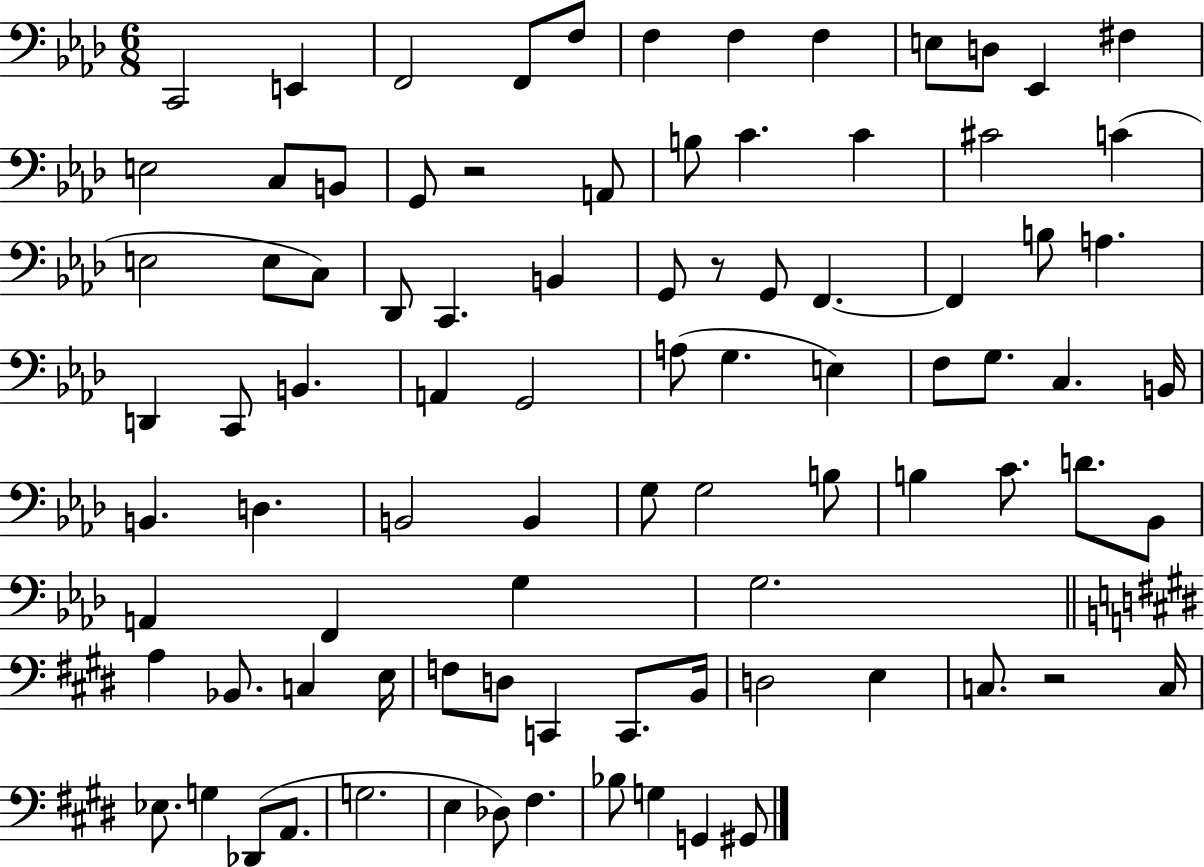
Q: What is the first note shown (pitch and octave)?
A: C2